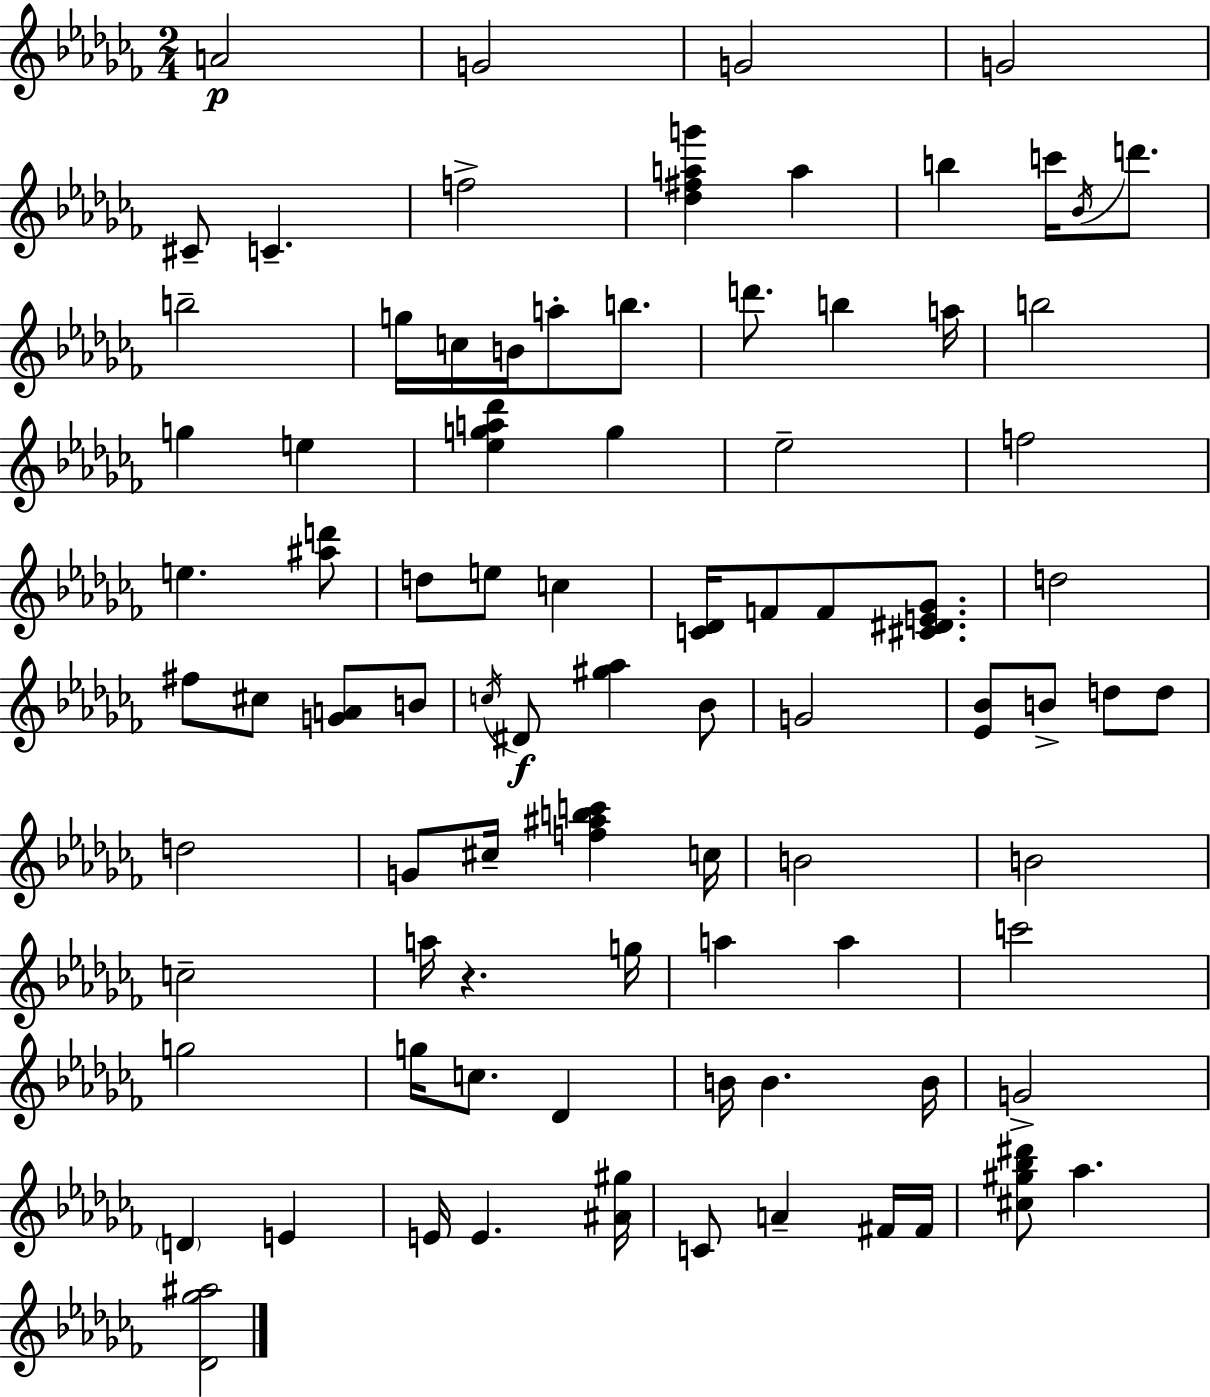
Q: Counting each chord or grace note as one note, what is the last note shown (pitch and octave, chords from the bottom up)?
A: [Db4,Gb5,A#5]